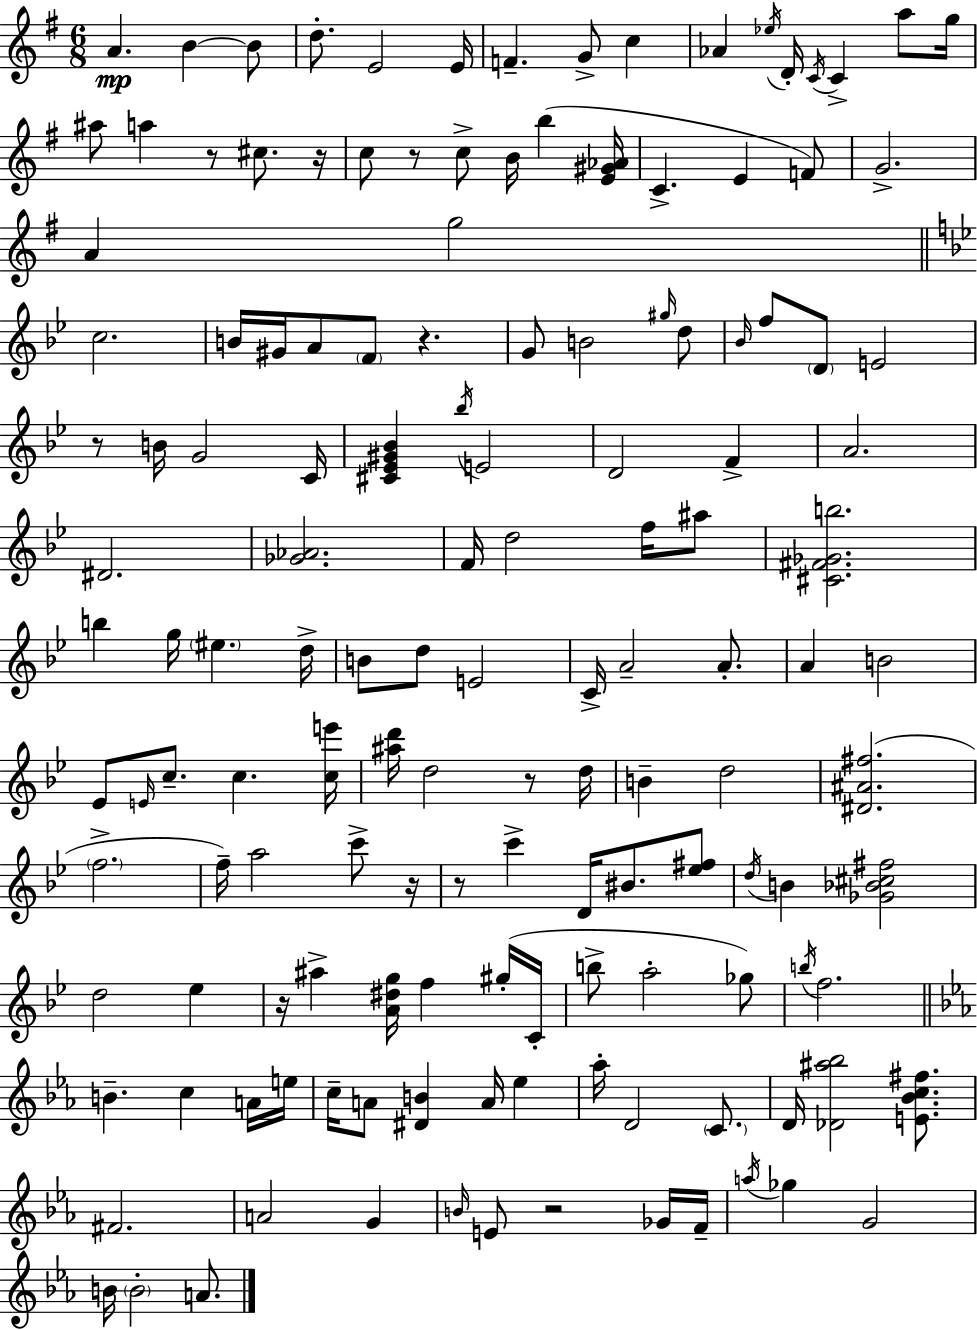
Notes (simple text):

A4/q. B4/q B4/e D5/e. E4/h E4/s F4/q. G4/e C5/q Ab4/q {Eb5/s} D4/s {C4/s} C4/q A5/e G5/s A#5/e A5/q R/e C#5/e. R/s C5/e R/e C5/e B4/s B5/q [E4,G#4,Ab4]/s C4/q. E4/q F4/e G4/h. A4/q G5/h C5/h. B4/s G#4/s A4/e F4/e R/q. G4/e B4/h {G#5/s} D5/e {Bb4/s} F5/e D4/e E4/h R/e B4/s G4/h C4/s [C#4,Eb4,G#4,Bb4]/q {Bb5/s} E4/h D4/h F4/q A4/h. D#4/h. [Gb4,Ab4]/h. F4/s D5/h F5/s A#5/e [C#4,F#4,Gb4,B5]/h. B5/q G5/s E#5/q. D5/s B4/e D5/e E4/h C4/s A4/h A4/e. A4/q B4/h Eb4/e {E4/s} C5/e. C5/q. [C5,E6]/s [A#5,D6]/s D5/h R/e D5/s B4/q D5/h [D#4,A#4,F#5]/h. F5/h. F5/s A5/h C6/e R/s R/e C6/q D4/s B#4/e. [Eb5,F#5]/e {D5/s} B4/q [Gb4,Bb4,C#5,F#5]/h D5/h Eb5/q R/s A#5/q [A4,D#5,G5]/s F5/q G#5/s C4/s B5/e A5/h Gb5/e {B5/s} F5/h. B4/q. C5/q A4/s E5/s C5/s A4/e [D#4,B4]/q A4/s Eb5/q Ab5/s D4/h C4/e. D4/s [Db4,A#5,Bb5]/h [E4,Bb4,C5,F#5]/e. F#4/h. A4/h G4/q {B4/s} E4/e R/h Gb4/s F4/s {A5/s} Gb5/q G4/h B4/s B4/h A4/e.